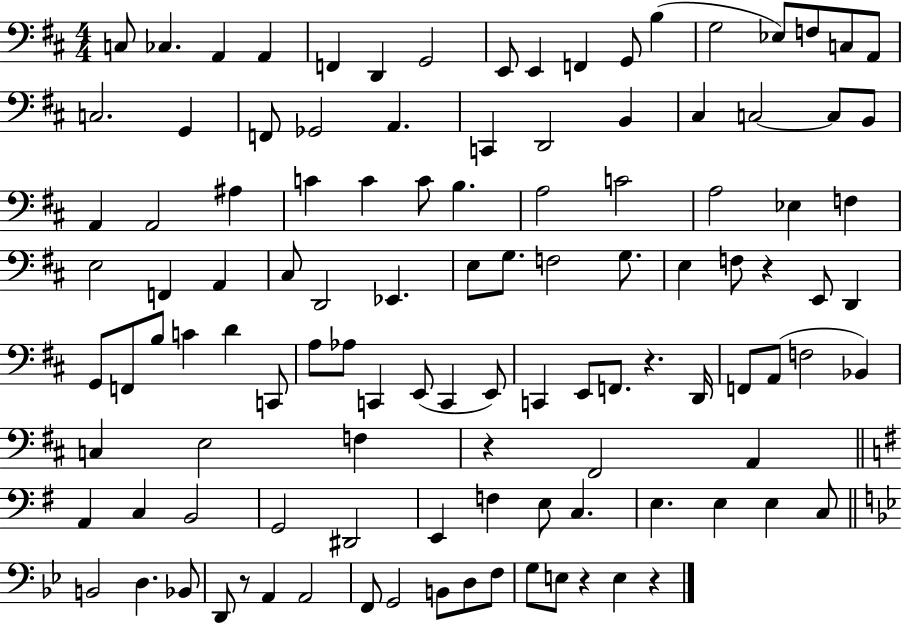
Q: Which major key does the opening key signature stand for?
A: D major